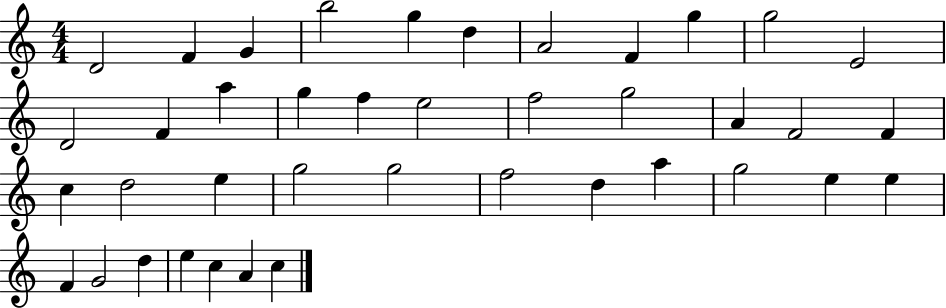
X:1
T:
M:4/4
L:1/8
K:C
D4 F2 G2 | b4 g2 d2 | A4 F2 g2 | g4 E4 |
D4 F2 a2 | g2 f2 e4 | f4 g4 | A2 F4 F2 |
c2 d4 e2 | g4 g4 | f4 d2 a2 | g4 e2 e2 |
F2 G4 d2 | e2 c2 A2 c2 |]